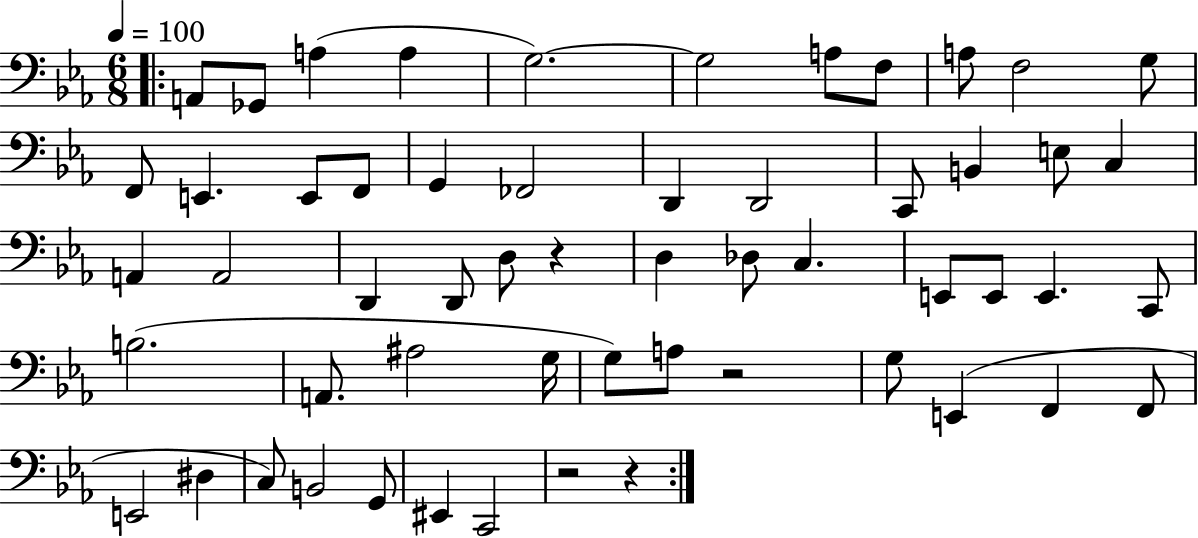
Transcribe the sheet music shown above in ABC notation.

X:1
T:
M:6/8
L:1/8
Q:1/4=100
K:Eb clef=bass
|: =A,, _G,, (=A,2 =A,2 | G,6-) | G,4 =A, F, | =A, F,4 G, |
F,, =E,,3 =E,, F,, | G,,2 _F,,4 | D,,2 D,,4 | C,, =B,,2 =E, C,2 |
=A,,2 =A,,4 | D,,2 D,, D, z2 | D,2 _D, C,3 | =E,, =E,, =E,,3 C,, |
(=B,6 | =A,,3/2 ^A,4 G,/2 | G,) =A, z4 | G, (=E,,2 F,,2 F,, |
=E,,4 ^D,2 | C,) =B,,4 G,, | ^E,,2 C,,4 | z4 z2 :|